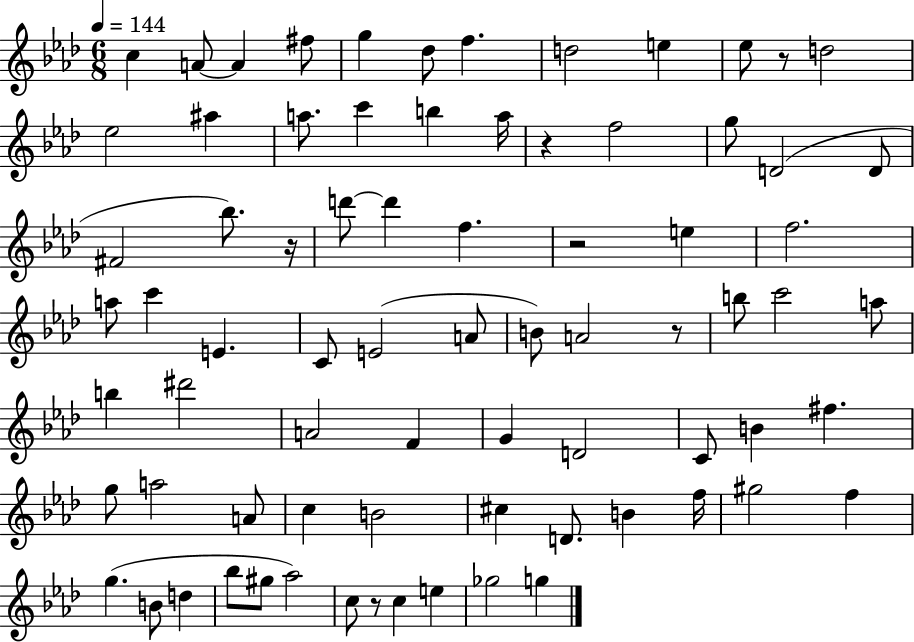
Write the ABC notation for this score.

X:1
T:
M:6/8
L:1/8
Q:1/4=144
K:Ab
c2 =A- =A2 ^f | g2 d f3 | =d4 =e2 | e z =d4 |
e4 ^a2 | =a3/2 c'2 =b2 =a/2 | z2 f4 | g (=D4 =D |
^F4 b3/2) z/2 | =d'- =d'2 f3 | z4 =e2 | f6 |
=a c'2 =E3 | C (=E4 =A | =B) =A4 z | =b c'4 =a |
=b2 ^d'4 | =A4 F2 | G2 =D4 | C =B2 ^f3 |
g =a4 =A | c2 =B4 | ^c2 =D3/2 =B2 f/2 | ^g4 f2 |
(g3 =B =d2 | b ^g a4) | c z c2 =e2 | _g4 =g2 |]